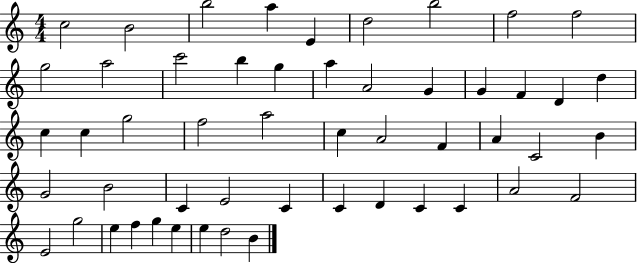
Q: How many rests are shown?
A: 0